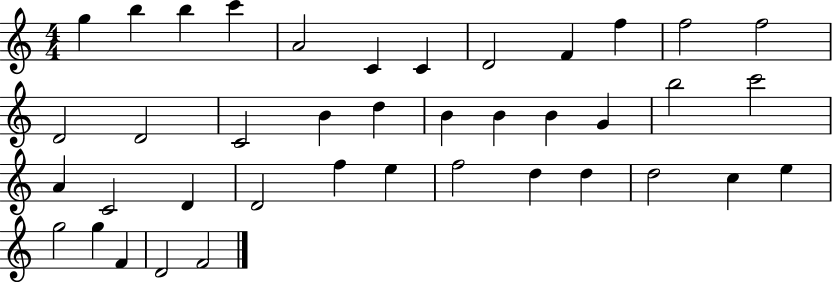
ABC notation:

X:1
T:
M:4/4
L:1/8
K:C
g2 b2 b2 c'2 | A4 C2 C2 | D4 F2 f2 | f4 f4 |
D4 D4 | C4 B2 d2 | B2 B2 B2 G2 | b4 c'4 |
A2 C4 D2 | D4 f2 e2 | f4 d2 d2 | d4 c2 e2 |
g4 g2 F2 | D4 F4 |]